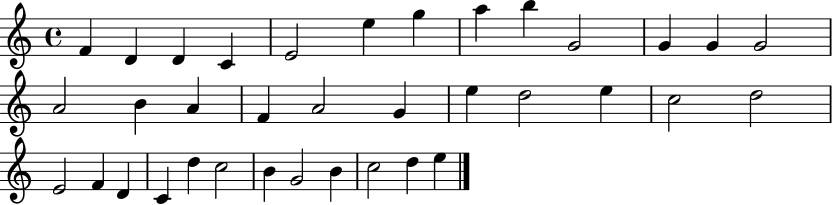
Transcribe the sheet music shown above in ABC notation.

X:1
T:
M:C
L:1/8
K:C
F2 D2 D2 C2 | E4 e2 g2 | a2 b2 G4 | G2 G2 G4 |
A4 B2 A2 | F2 A4 G2 | e2 d4 e2 | c4 d4 |
E4 F2 D2 | C2 d2 c4 | B2 G4 B2 | c4 d2 e2 |]